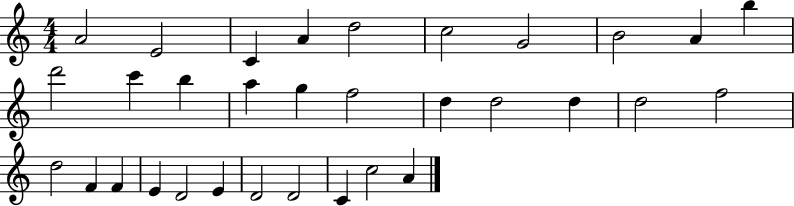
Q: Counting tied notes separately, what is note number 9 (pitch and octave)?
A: A4